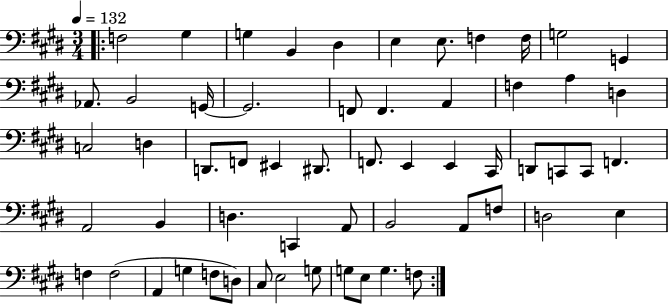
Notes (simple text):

F3/h G#3/q G3/q B2/q D#3/q E3/q E3/e. F3/q F3/s G3/h G2/q Ab2/e. B2/h G2/s G2/h. F2/e F2/q. A2/q F3/q A3/q D3/q C3/h D3/q D2/e. F2/e E#2/q D#2/e. F2/e. E2/q E2/q C#2/s D2/e C2/e C2/e F2/q. A2/h B2/q D3/q. C2/q A2/e B2/h A2/e F3/e D3/h E3/q F3/q F3/h A2/q G3/q F3/e D3/e C#3/e E3/h G3/e G3/e E3/e G3/q. F3/e